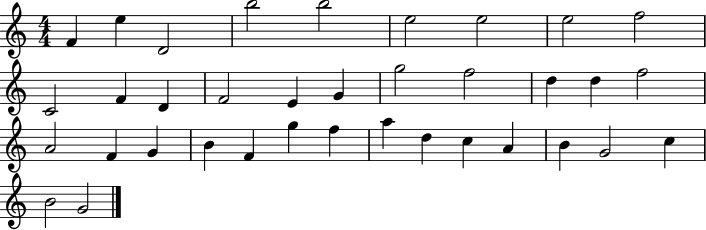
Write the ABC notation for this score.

X:1
T:
M:4/4
L:1/8
K:C
F2 e2 D4 | b4 b4 | e4 e4 | e4 f4 |
C4 F2 D2 | F4 E2 G2 | g4 f4 | d2 d2 f4 |
A4 F2 G2 | B2 F2 g2 f2 | a2 d2 c2 A2 | B2 G4 c2 |
B4 G4 |]